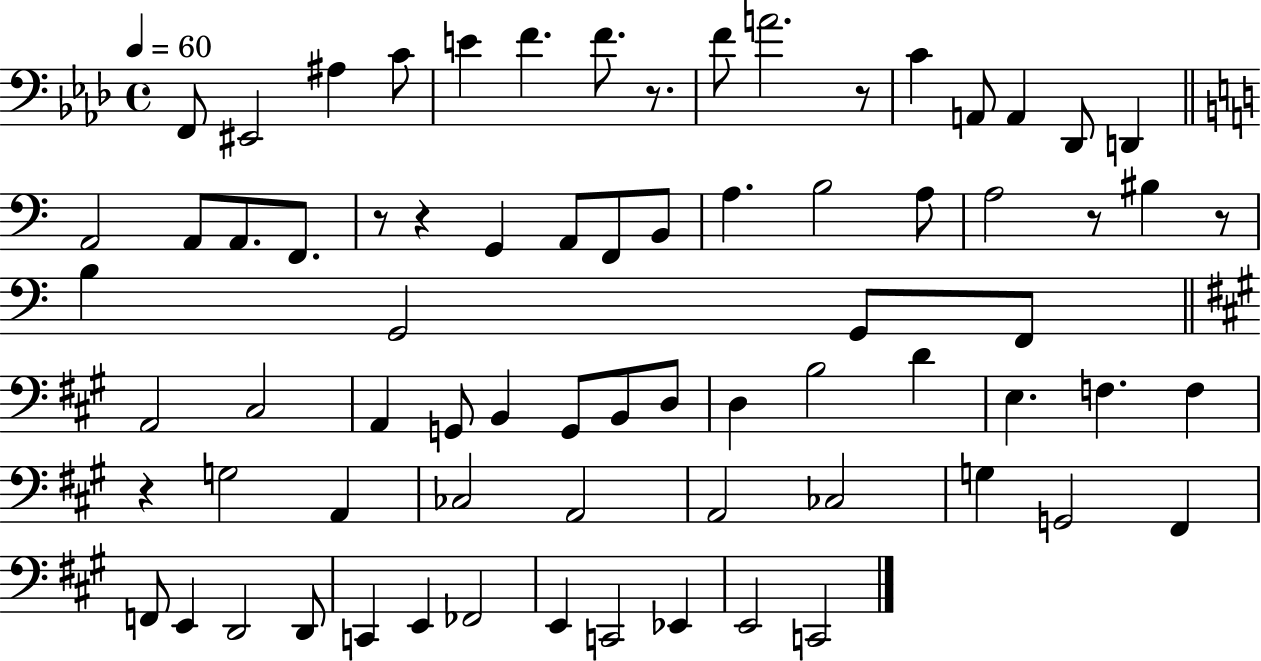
{
  \clef bass
  \time 4/4
  \defaultTimeSignature
  \key aes \major
  \tempo 4 = 60
  f,8 eis,2 ais4 c'8 | e'4 f'4. f'8. r8. | f'8 a'2. r8 | c'4 a,8 a,4 des,8 d,4 | \break \bar "||" \break \key c \major a,2 a,8 a,8. f,8. | r8 r4 g,4 a,8 f,8 b,8 | a4. b2 a8 | a2 r8 bis4 r8 | \break b4 g,2 g,8 f,8 | \bar "||" \break \key a \major a,2 cis2 | a,4 g,8 b,4 g,8 b,8 d8 | d4 b2 d'4 | e4. f4. f4 | \break r4 g2 a,4 | ces2 a,2 | a,2 ces2 | g4 g,2 fis,4 | \break f,8 e,4 d,2 d,8 | c,4 e,4 fes,2 | e,4 c,2 ees,4 | e,2 c,2 | \break \bar "|."
}